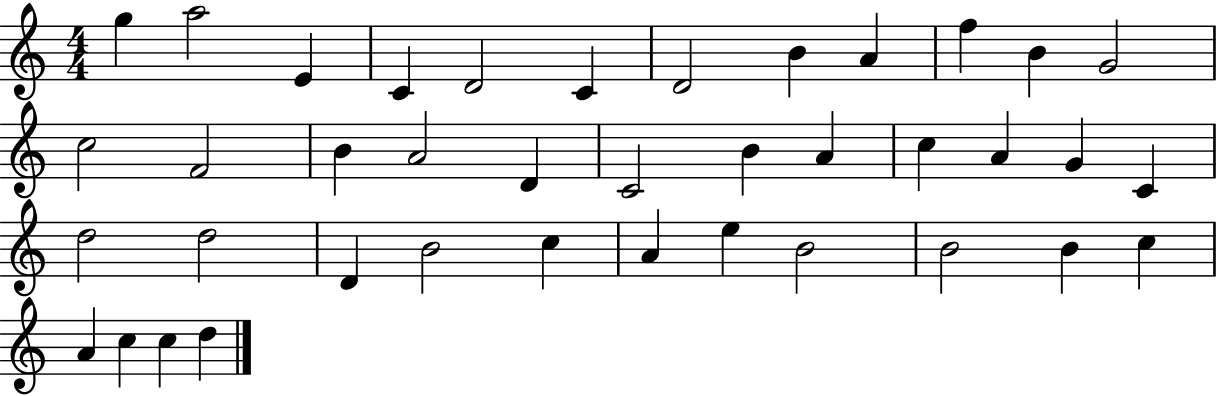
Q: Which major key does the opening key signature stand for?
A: C major